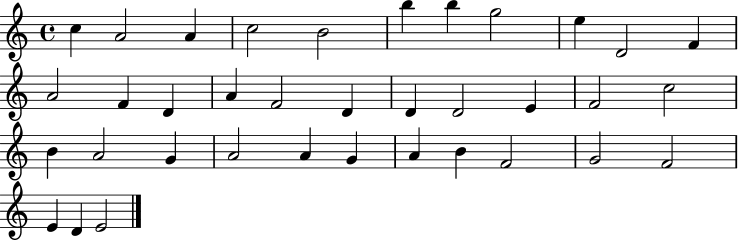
X:1
T:
M:C
L:1/8
K:C
c2 A4 A2 | c4 B4 | b2 b2 g4 | e2 D4 F2 |
A4 F2 D2 | A2 F4 D2 | D2 D4 E2 | F4 c4 |
B2 A4 G2 | A4 A2 G2 | A2 B2 F4 | G4 F4 |
E2 D2 E4 |]